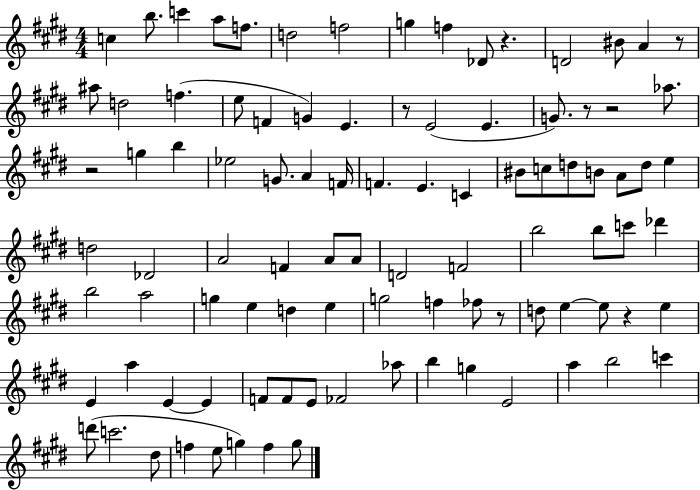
{
  \clef treble
  \numericTimeSignature
  \time 4/4
  \key e \major
  c''4 b''8. c'''4 a''8 f''8. | d''2 f''2 | g''4 f''4 des'8 r4. | d'2 bis'8 a'4 r8 | \break ais''8 d''2 f''4.( | e''8 f'4 g'4) e'4. | r8 e'2( e'4. | g'8.) r8 r2 aes''8. | \break r2 g''4 b''4 | ees''2 g'8. a'4 f'16 | f'4. e'4. c'4 | bis'8 c''8 d''8 b'8 a'8 d''8 e''4 | \break d''2 des'2 | a'2 f'4 a'8 a'8 | d'2 f'2 | b''2 b''8 c'''8 des'''4 | \break b''2 a''2 | g''4 e''4 d''4 e''4 | g''2 f''4 fes''8 r8 | d''8 e''4~ e''8 r4 e''4 | \break e'4 a''4 e'4~ e'4 | f'8 f'8 e'8 fes'2 aes''8 | b''4 g''4 e'2 | a''4 b''2 c'''4 | \break d'''8( c'''2. dis''8 | f''4 e''8 g''4) f''4 g''8 | \bar "|."
}